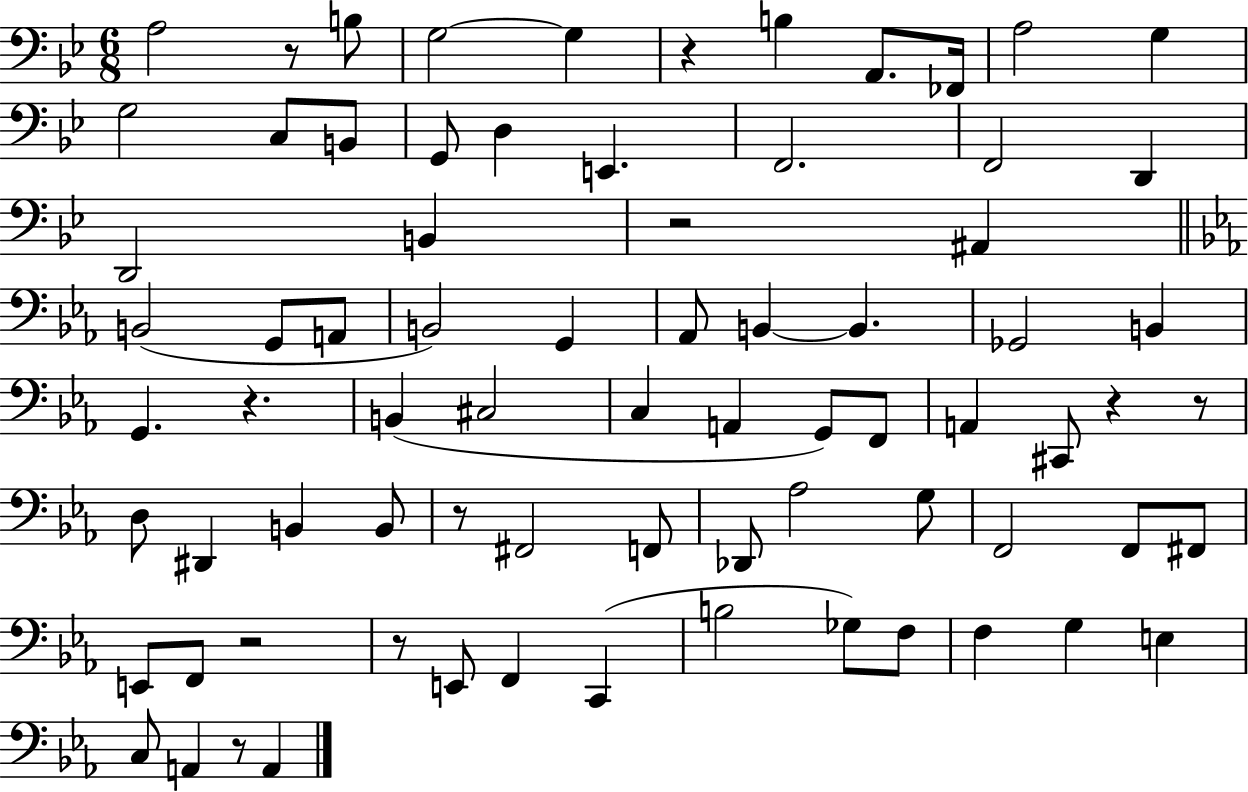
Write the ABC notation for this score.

X:1
T:
M:6/8
L:1/8
K:Bb clef=bass
A,4 z =B, | G,4- G,2 | z2 =B,2 A,,3/2 _F,,/2 | A,4 G,2 |
G,4 C, =B,, | G,, D,2 =E,,3 | F,,6 | F,,4 D,,2 |
D,,4 =B,,2 | z4 ^A,,2 ||
K:Cm clef=bass
(=B,,4 G,, =A,, | =B,,4) G,,2 | A,, =B,,2- =B,,3 | _G,,4 =B,,2 |
G,,3 z3 | (=B,,2 ^C,4 | C,2 =A,,2 G,,) F,, | =A,,2 ^C,, z2 z |
D, ^D,,2 =B,,2 =B,, | z ^F,,4 =F,, | _D,, A,4 G, | F,,4 F,, ^F,, |
=E,, F,, z4 | z =E,, F,,2 (C,,2 | =B,4 _G,) F, | F,2 G,2 =E,2 |
C, =A,,2 z =A,,2 |]